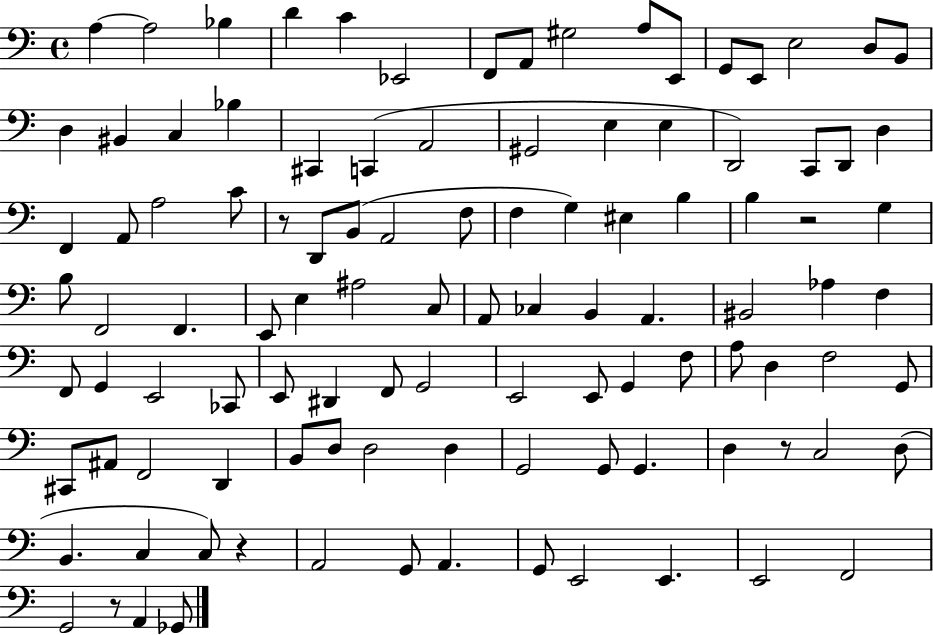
{
  \clef bass
  \time 4/4
  \defaultTimeSignature
  \key c \major
  a4~ a2 bes4 | d'4 c'4 ees,2 | f,8 a,8 gis2 a8 e,8 | g,8 e,8 e2 d8 b,8 | \break d4 bis,4 c4 bes4 | cis,4 c,4( a,2 | gis,2 e4 e4 | d,2) c,8 d,8 d4 | \break f,4 a,8 a2 c'8 | r8 d,8 b,8( a,2 f8 | f4 g4) eis4 b4 | b4 r2 g4 | \break b8 f,2 f,4. | e,8 e4 ais2 c8 | a,8 ces4 b,4 a,4. | bis,2 aes4 f4 | \break f,8 g,4 e,2 ces,8 | e,8 dis,4 f,8 g,2 | e,2 e,8 g,4 f8 | a8 d4 f2 g,8 | \break cis,8 ais,8 f,2 d,4 | b,8 d8 d2 d4 | g,2 g,8 g,4. | d4 r8 c2 d8( | \break b,4. c4 c8) r4 | a,2 g,8 a,4. | g,8 e,2 e,4. | e,2 f,2 | \break g,2 r8 a,4 ges,8 | \bar "|."
}